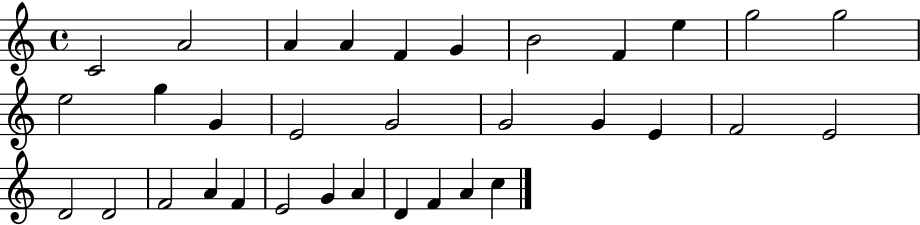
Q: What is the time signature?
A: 4/4